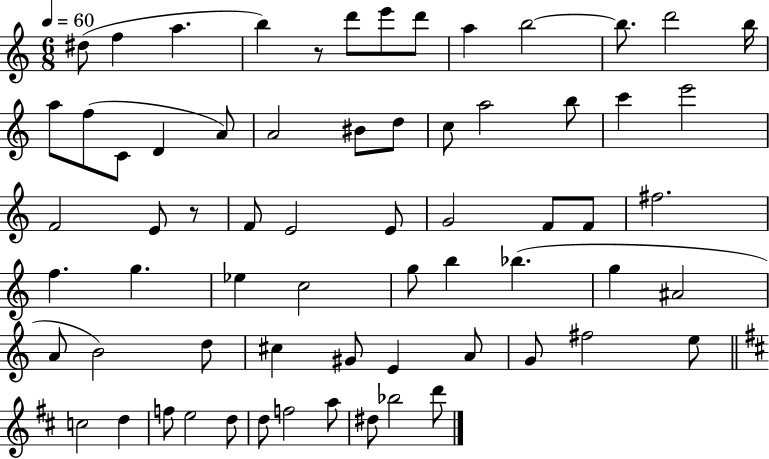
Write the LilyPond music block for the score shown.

{
  \clef treble
  \numericTimeSignature
  \time 6/8
  \key c \major
  \tempo 4 = 60
  dis''8( f''4 a''4. | b''4) r8 d'''8 e'''8 d'''8 | a''4 b''2~ | b''8. d'''2 b''16 | \break a''8 f''8( c'8 d'4 a'8) | a'2 bis'8 d''8 | c''8 a''2 b''8 | c'''4 e'''2 | \break f'2 e'8 r8 | f'8 e'2 e'8 | g'2 f'8 f'8 | fis''2. | \break f''4. g''4. | ees''4 c''2 | g''8 b''4 bes''4.( | g''4 ais'2 | \break a'8 b'2) d''8 | cis''4 gis'8 e'4 a'8 | g'8 fis''2 e''8 | \bar "||" \break \key d \major c''2 d''4 | f''8 e''2 d''8 | d''8 f''2 a''8 | dis''8 bes''2 d'''8 | \break \bar "|."
}